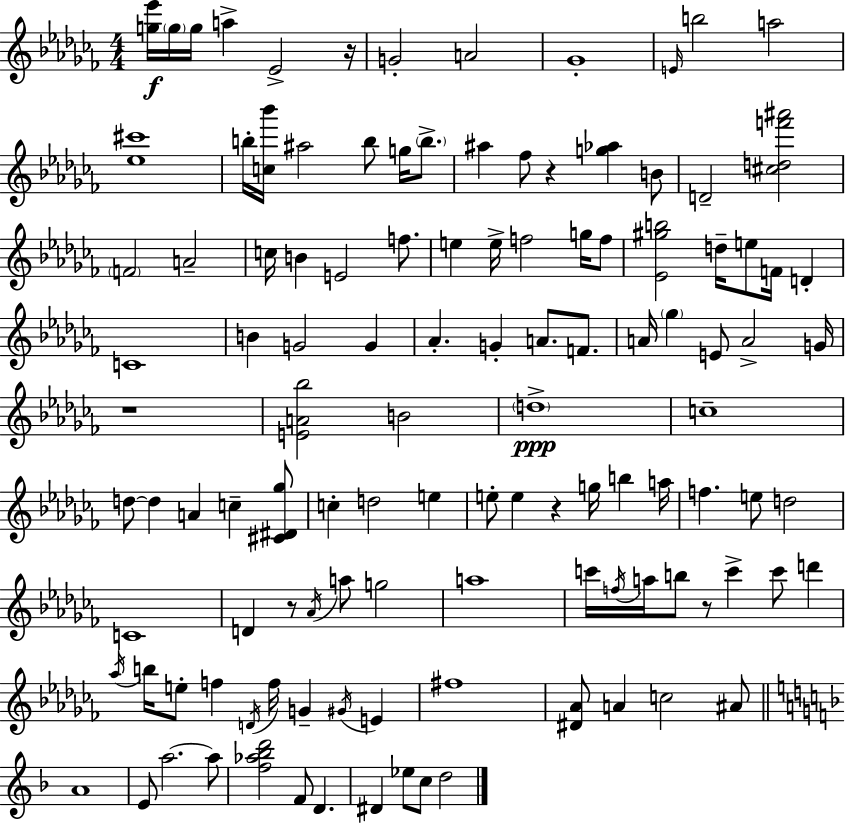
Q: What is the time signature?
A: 4/4